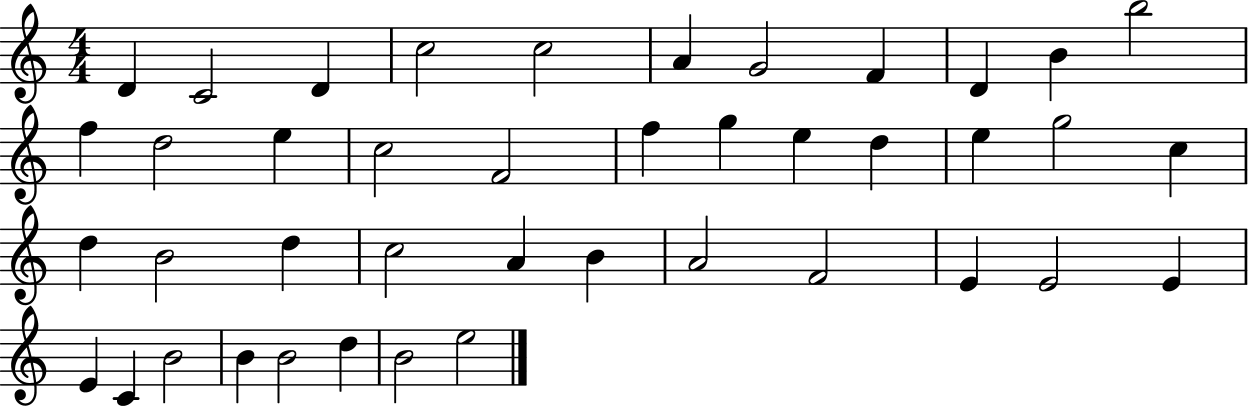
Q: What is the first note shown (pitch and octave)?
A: D4